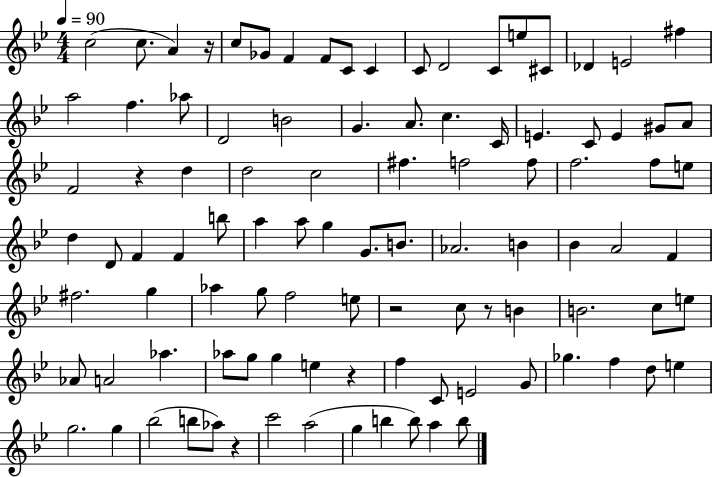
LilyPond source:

{
  \clef treble
  \numericTimeSignature
  \time 4/4
  \key bes \major
  \tempo 4 = 90
  c''2( c''8. a'4) r16 | c''8 ges'8 f'4 f'8 c'8 c'4 | c'8 d'2 c'8 e''8 cis'8 | des'4 e'2 fis''4 | \break a''2 f''4. aes''8 | d'2 b'2 | g'4. a'8. c''4. c'16 | e'4. c'8 e'4 gis'8 a'8 | \break f'2 r4 d''4 | d''2 c''2 | fis''4. f''2 f''8 | f''2. f''8 e''8 | \break d''4 d'8 f'4 f'4 b''8 | a''4 a''8 g''4 g'8. b'8. | aes'2. b'4 | bes'4 a'2 f'4 | \break fis''2. g''4 | aes''4 g''8 f''2 e''8 | r2 c''8 r8 b'4 | b'2. c''8 e''8 | \break aes'8 a'2 aes''4. | aes''8 g''8 g''4 e''4 r4 | f''4 c'8 e'2 g'8 | ges''4. f''4 d''8 e''4 | \break g''2. g''4 | bes''2( b''8 aes''8) r4 | c'''2 a''2( | g''4 b''4 b''8) a''4 b''8 | \break \bar "|."
}